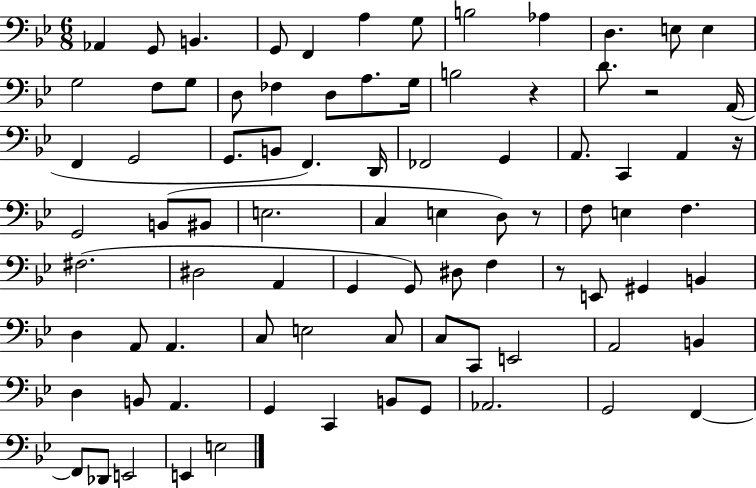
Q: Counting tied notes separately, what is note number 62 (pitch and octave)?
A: C2